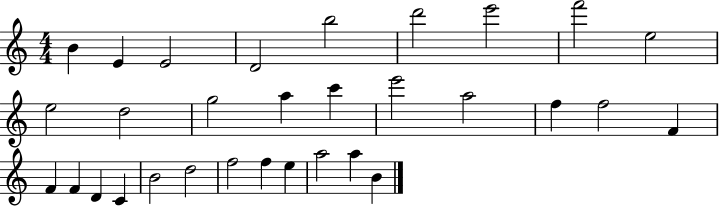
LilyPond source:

{
  \clef treble
  \numericTimeSignature
  \time 4/4
  \key c \major
  b'4 e'4 e'2 | d'2 b''2 | d'''2 e'''2 | f'''2 e''2 | \break e''2 d''2 | g''2 a''4 c'''4 | e'''2 a''2 | f''4 f''2 f'4 | \break f'4 f'4 d'4 c'4 | b'2 d''2 | f''2 f''4 e''4 | a''2 a''4 b'4 | \break \bar "|."
}